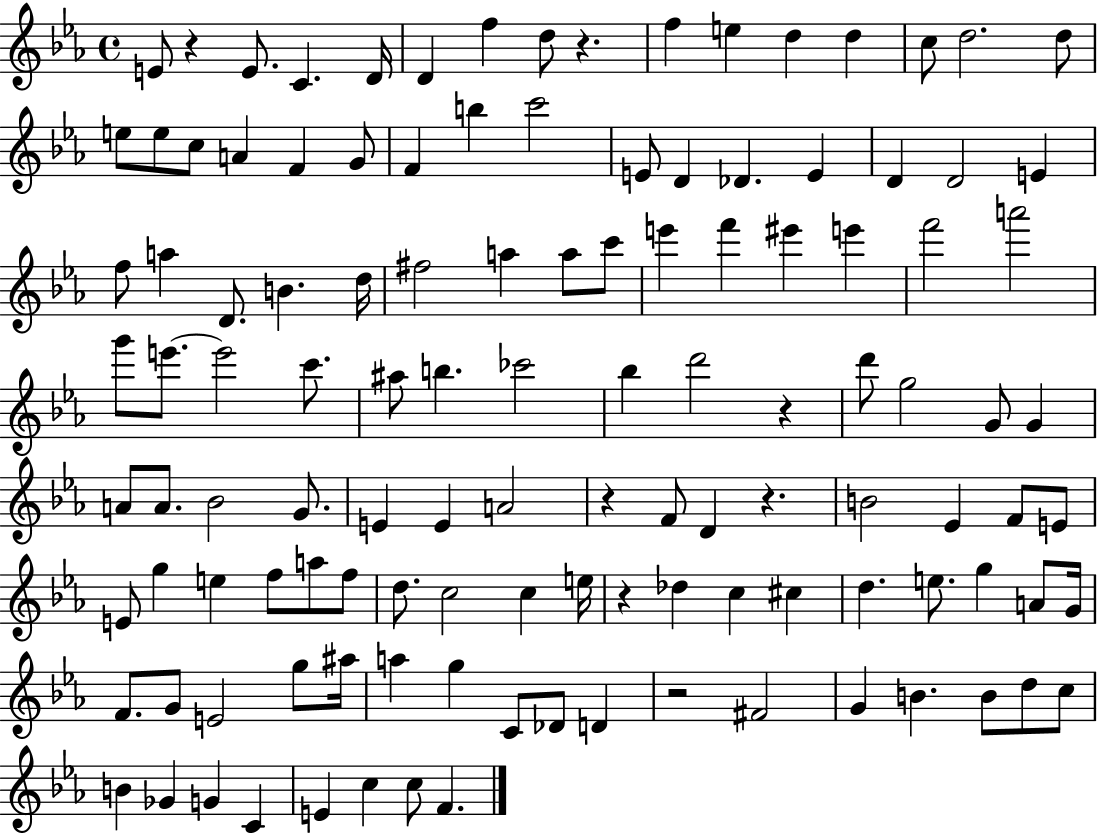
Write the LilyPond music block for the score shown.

{
  \clef treble
  \time 4/4
  \defaultTimeSignature
  \key ees \major
  e'8 r4 e'8. c'4. d'16 | d'4 f''4 d''8 r4. | f''4 e''4 d''4 d''4 | c''8 d''2. d''8 | \break e''8 e''8 c''8 a'4 f'4 g'8 | f'4 b''4 c'''2 | e'8 d'4 des'4. e'4 | d'4 d'2 e'4 | \break f''8 a''4 d'8. b'4. d''16 | fis''2 a''4 a''8 c'''8 | e'''4 f'''4 eis'''4 e'''4 | f'''2 a'''2 | \break g'''8 e'''8.~ e'''2 c'''8. | ais''8 b''4. ces'''2 | bes''4 d'''2 r4 | d'''8 g''2 g'8 g'4 | \break a'8 a'8. bes'2 g'8. | e'4 e'4 a'2 | r4 f'8 d'4 r4. | b'2 ees'4 f'8 e'8 | \break e'8 g''4 e''4 f''8 a''8 f''8 | d''8. c''2 c''4 e''16 | r4 des''4 c''4 cis''4 | d''4. e''8. g''4 a'8 g'16 | \break f'8. g'8 e'2 g''8 ais''16 | a''4 g''4 c'8 des'8 d'4 | r2 fis'2 | g'4 b'4. b'8 d''8 c''8 | \break b'4 ges'4 g'4 c'4 | e'4 c''4 c''8 f'4. | \bar "|."
}